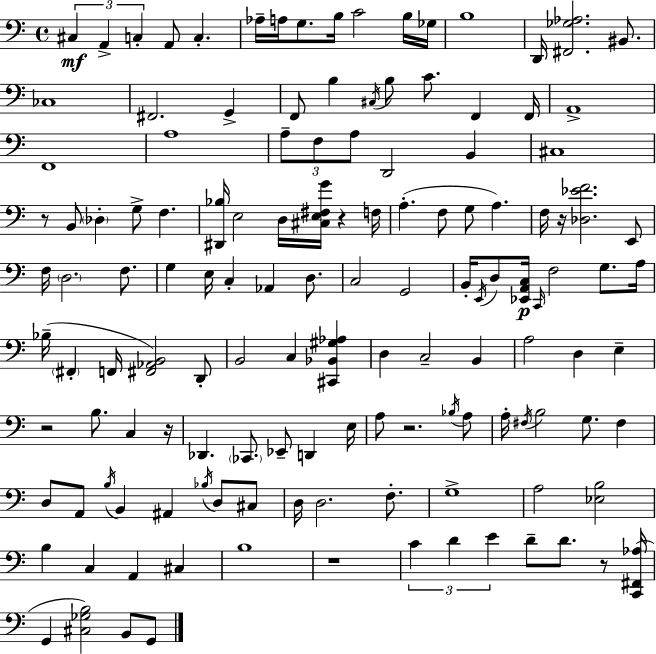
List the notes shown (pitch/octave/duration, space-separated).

3(C#3/q A2/q C3/q) A2/e C3/q. Ab3/s A3/s G3/e. B3/s C4/h B3/s Gb3/s B3/w D2/s [F#2,Gb3,Ab3]/h. B#2/e. Cb3/w F#2/h. G2/q F2/e B3/q {C#3/s} B3/e C4/e. F2/q F2/s A2/w F2/w A3/w 3(A3/e F3/e A3/e) D2/h B2/q C#3/w R/e B2/e Db3/q G3/e F3/q. [D#2,Bb3]/s E3/h D3/s [C#3,E3,F#3,G4]/s R/q F3/s A3/q. F3/e G3/e A3/q. F3/s R/s [Db3,Eb4,F4]/h. E2/e F3/s D3/h. F3/e. G3/q E3/s C3/q Ab2/q D3/e. C3/h G2/h B2/s {E2/s} D3/e [Eb2,A2,C3]/s {C2/s} F3/h G3/e. A3/s Bb3/s F#2/q F2/s [F#2,Ab2,B2]/h D2/e B2/h C3/q [C#2,Bb2,G#3,Ab3]/q D3/q C3/h B2/q A3/h D3/q E3/q R/h B3/e. C3/q R/s Db2/q. Cb2/e. Eb2/e D2/q E3/s A3/e R/h. {Bb3/s} A3/e A3/s {F#3/s} B3/h G3/e. F#3/q D3/e A2/e {B3/s} B2/q A#2/q {Bb3/s} D3/e C#3/e D3/s D3/h. F3/e. G3/w A3/h [Eb3,B3]/h B3/q C3/q A2/q C#3/q B3/w R/w 3(C4/q D4/q E4/q) D4/e D4/e. R/e [C2,F#2,Ab3]/s G2/q [C#3,Gb3,B3]/h B2/e G2/e